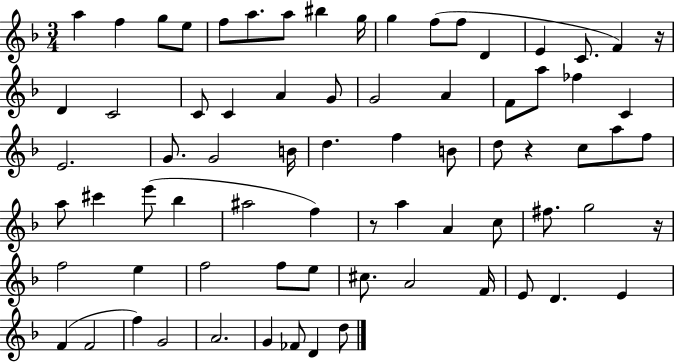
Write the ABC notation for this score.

X:1
T:
M:3/4
L:1/8
K:F
a2 f2 g e | f a3/2 a ^b2 g/2 | g2 (f f D2 | E2 C3/2 F2) z/2 |
D2 C4 | C C2 A2 G | G4 A2 | F a _f2 C2 |
E6 | G3/2 G4 =B/2 | d3 f2 =B | d z2 c a f |
a ^c'2 (e' b2 | ^a4 f2) | z a2 A2 c | ^f3/2 g4 z/2 |
f4 e2 | f4 f e | ^c3/2 A4 F/2 | E D3 E2 |
(F2 F4 | f2) G4 | A6 | G2 _F D2 d |]